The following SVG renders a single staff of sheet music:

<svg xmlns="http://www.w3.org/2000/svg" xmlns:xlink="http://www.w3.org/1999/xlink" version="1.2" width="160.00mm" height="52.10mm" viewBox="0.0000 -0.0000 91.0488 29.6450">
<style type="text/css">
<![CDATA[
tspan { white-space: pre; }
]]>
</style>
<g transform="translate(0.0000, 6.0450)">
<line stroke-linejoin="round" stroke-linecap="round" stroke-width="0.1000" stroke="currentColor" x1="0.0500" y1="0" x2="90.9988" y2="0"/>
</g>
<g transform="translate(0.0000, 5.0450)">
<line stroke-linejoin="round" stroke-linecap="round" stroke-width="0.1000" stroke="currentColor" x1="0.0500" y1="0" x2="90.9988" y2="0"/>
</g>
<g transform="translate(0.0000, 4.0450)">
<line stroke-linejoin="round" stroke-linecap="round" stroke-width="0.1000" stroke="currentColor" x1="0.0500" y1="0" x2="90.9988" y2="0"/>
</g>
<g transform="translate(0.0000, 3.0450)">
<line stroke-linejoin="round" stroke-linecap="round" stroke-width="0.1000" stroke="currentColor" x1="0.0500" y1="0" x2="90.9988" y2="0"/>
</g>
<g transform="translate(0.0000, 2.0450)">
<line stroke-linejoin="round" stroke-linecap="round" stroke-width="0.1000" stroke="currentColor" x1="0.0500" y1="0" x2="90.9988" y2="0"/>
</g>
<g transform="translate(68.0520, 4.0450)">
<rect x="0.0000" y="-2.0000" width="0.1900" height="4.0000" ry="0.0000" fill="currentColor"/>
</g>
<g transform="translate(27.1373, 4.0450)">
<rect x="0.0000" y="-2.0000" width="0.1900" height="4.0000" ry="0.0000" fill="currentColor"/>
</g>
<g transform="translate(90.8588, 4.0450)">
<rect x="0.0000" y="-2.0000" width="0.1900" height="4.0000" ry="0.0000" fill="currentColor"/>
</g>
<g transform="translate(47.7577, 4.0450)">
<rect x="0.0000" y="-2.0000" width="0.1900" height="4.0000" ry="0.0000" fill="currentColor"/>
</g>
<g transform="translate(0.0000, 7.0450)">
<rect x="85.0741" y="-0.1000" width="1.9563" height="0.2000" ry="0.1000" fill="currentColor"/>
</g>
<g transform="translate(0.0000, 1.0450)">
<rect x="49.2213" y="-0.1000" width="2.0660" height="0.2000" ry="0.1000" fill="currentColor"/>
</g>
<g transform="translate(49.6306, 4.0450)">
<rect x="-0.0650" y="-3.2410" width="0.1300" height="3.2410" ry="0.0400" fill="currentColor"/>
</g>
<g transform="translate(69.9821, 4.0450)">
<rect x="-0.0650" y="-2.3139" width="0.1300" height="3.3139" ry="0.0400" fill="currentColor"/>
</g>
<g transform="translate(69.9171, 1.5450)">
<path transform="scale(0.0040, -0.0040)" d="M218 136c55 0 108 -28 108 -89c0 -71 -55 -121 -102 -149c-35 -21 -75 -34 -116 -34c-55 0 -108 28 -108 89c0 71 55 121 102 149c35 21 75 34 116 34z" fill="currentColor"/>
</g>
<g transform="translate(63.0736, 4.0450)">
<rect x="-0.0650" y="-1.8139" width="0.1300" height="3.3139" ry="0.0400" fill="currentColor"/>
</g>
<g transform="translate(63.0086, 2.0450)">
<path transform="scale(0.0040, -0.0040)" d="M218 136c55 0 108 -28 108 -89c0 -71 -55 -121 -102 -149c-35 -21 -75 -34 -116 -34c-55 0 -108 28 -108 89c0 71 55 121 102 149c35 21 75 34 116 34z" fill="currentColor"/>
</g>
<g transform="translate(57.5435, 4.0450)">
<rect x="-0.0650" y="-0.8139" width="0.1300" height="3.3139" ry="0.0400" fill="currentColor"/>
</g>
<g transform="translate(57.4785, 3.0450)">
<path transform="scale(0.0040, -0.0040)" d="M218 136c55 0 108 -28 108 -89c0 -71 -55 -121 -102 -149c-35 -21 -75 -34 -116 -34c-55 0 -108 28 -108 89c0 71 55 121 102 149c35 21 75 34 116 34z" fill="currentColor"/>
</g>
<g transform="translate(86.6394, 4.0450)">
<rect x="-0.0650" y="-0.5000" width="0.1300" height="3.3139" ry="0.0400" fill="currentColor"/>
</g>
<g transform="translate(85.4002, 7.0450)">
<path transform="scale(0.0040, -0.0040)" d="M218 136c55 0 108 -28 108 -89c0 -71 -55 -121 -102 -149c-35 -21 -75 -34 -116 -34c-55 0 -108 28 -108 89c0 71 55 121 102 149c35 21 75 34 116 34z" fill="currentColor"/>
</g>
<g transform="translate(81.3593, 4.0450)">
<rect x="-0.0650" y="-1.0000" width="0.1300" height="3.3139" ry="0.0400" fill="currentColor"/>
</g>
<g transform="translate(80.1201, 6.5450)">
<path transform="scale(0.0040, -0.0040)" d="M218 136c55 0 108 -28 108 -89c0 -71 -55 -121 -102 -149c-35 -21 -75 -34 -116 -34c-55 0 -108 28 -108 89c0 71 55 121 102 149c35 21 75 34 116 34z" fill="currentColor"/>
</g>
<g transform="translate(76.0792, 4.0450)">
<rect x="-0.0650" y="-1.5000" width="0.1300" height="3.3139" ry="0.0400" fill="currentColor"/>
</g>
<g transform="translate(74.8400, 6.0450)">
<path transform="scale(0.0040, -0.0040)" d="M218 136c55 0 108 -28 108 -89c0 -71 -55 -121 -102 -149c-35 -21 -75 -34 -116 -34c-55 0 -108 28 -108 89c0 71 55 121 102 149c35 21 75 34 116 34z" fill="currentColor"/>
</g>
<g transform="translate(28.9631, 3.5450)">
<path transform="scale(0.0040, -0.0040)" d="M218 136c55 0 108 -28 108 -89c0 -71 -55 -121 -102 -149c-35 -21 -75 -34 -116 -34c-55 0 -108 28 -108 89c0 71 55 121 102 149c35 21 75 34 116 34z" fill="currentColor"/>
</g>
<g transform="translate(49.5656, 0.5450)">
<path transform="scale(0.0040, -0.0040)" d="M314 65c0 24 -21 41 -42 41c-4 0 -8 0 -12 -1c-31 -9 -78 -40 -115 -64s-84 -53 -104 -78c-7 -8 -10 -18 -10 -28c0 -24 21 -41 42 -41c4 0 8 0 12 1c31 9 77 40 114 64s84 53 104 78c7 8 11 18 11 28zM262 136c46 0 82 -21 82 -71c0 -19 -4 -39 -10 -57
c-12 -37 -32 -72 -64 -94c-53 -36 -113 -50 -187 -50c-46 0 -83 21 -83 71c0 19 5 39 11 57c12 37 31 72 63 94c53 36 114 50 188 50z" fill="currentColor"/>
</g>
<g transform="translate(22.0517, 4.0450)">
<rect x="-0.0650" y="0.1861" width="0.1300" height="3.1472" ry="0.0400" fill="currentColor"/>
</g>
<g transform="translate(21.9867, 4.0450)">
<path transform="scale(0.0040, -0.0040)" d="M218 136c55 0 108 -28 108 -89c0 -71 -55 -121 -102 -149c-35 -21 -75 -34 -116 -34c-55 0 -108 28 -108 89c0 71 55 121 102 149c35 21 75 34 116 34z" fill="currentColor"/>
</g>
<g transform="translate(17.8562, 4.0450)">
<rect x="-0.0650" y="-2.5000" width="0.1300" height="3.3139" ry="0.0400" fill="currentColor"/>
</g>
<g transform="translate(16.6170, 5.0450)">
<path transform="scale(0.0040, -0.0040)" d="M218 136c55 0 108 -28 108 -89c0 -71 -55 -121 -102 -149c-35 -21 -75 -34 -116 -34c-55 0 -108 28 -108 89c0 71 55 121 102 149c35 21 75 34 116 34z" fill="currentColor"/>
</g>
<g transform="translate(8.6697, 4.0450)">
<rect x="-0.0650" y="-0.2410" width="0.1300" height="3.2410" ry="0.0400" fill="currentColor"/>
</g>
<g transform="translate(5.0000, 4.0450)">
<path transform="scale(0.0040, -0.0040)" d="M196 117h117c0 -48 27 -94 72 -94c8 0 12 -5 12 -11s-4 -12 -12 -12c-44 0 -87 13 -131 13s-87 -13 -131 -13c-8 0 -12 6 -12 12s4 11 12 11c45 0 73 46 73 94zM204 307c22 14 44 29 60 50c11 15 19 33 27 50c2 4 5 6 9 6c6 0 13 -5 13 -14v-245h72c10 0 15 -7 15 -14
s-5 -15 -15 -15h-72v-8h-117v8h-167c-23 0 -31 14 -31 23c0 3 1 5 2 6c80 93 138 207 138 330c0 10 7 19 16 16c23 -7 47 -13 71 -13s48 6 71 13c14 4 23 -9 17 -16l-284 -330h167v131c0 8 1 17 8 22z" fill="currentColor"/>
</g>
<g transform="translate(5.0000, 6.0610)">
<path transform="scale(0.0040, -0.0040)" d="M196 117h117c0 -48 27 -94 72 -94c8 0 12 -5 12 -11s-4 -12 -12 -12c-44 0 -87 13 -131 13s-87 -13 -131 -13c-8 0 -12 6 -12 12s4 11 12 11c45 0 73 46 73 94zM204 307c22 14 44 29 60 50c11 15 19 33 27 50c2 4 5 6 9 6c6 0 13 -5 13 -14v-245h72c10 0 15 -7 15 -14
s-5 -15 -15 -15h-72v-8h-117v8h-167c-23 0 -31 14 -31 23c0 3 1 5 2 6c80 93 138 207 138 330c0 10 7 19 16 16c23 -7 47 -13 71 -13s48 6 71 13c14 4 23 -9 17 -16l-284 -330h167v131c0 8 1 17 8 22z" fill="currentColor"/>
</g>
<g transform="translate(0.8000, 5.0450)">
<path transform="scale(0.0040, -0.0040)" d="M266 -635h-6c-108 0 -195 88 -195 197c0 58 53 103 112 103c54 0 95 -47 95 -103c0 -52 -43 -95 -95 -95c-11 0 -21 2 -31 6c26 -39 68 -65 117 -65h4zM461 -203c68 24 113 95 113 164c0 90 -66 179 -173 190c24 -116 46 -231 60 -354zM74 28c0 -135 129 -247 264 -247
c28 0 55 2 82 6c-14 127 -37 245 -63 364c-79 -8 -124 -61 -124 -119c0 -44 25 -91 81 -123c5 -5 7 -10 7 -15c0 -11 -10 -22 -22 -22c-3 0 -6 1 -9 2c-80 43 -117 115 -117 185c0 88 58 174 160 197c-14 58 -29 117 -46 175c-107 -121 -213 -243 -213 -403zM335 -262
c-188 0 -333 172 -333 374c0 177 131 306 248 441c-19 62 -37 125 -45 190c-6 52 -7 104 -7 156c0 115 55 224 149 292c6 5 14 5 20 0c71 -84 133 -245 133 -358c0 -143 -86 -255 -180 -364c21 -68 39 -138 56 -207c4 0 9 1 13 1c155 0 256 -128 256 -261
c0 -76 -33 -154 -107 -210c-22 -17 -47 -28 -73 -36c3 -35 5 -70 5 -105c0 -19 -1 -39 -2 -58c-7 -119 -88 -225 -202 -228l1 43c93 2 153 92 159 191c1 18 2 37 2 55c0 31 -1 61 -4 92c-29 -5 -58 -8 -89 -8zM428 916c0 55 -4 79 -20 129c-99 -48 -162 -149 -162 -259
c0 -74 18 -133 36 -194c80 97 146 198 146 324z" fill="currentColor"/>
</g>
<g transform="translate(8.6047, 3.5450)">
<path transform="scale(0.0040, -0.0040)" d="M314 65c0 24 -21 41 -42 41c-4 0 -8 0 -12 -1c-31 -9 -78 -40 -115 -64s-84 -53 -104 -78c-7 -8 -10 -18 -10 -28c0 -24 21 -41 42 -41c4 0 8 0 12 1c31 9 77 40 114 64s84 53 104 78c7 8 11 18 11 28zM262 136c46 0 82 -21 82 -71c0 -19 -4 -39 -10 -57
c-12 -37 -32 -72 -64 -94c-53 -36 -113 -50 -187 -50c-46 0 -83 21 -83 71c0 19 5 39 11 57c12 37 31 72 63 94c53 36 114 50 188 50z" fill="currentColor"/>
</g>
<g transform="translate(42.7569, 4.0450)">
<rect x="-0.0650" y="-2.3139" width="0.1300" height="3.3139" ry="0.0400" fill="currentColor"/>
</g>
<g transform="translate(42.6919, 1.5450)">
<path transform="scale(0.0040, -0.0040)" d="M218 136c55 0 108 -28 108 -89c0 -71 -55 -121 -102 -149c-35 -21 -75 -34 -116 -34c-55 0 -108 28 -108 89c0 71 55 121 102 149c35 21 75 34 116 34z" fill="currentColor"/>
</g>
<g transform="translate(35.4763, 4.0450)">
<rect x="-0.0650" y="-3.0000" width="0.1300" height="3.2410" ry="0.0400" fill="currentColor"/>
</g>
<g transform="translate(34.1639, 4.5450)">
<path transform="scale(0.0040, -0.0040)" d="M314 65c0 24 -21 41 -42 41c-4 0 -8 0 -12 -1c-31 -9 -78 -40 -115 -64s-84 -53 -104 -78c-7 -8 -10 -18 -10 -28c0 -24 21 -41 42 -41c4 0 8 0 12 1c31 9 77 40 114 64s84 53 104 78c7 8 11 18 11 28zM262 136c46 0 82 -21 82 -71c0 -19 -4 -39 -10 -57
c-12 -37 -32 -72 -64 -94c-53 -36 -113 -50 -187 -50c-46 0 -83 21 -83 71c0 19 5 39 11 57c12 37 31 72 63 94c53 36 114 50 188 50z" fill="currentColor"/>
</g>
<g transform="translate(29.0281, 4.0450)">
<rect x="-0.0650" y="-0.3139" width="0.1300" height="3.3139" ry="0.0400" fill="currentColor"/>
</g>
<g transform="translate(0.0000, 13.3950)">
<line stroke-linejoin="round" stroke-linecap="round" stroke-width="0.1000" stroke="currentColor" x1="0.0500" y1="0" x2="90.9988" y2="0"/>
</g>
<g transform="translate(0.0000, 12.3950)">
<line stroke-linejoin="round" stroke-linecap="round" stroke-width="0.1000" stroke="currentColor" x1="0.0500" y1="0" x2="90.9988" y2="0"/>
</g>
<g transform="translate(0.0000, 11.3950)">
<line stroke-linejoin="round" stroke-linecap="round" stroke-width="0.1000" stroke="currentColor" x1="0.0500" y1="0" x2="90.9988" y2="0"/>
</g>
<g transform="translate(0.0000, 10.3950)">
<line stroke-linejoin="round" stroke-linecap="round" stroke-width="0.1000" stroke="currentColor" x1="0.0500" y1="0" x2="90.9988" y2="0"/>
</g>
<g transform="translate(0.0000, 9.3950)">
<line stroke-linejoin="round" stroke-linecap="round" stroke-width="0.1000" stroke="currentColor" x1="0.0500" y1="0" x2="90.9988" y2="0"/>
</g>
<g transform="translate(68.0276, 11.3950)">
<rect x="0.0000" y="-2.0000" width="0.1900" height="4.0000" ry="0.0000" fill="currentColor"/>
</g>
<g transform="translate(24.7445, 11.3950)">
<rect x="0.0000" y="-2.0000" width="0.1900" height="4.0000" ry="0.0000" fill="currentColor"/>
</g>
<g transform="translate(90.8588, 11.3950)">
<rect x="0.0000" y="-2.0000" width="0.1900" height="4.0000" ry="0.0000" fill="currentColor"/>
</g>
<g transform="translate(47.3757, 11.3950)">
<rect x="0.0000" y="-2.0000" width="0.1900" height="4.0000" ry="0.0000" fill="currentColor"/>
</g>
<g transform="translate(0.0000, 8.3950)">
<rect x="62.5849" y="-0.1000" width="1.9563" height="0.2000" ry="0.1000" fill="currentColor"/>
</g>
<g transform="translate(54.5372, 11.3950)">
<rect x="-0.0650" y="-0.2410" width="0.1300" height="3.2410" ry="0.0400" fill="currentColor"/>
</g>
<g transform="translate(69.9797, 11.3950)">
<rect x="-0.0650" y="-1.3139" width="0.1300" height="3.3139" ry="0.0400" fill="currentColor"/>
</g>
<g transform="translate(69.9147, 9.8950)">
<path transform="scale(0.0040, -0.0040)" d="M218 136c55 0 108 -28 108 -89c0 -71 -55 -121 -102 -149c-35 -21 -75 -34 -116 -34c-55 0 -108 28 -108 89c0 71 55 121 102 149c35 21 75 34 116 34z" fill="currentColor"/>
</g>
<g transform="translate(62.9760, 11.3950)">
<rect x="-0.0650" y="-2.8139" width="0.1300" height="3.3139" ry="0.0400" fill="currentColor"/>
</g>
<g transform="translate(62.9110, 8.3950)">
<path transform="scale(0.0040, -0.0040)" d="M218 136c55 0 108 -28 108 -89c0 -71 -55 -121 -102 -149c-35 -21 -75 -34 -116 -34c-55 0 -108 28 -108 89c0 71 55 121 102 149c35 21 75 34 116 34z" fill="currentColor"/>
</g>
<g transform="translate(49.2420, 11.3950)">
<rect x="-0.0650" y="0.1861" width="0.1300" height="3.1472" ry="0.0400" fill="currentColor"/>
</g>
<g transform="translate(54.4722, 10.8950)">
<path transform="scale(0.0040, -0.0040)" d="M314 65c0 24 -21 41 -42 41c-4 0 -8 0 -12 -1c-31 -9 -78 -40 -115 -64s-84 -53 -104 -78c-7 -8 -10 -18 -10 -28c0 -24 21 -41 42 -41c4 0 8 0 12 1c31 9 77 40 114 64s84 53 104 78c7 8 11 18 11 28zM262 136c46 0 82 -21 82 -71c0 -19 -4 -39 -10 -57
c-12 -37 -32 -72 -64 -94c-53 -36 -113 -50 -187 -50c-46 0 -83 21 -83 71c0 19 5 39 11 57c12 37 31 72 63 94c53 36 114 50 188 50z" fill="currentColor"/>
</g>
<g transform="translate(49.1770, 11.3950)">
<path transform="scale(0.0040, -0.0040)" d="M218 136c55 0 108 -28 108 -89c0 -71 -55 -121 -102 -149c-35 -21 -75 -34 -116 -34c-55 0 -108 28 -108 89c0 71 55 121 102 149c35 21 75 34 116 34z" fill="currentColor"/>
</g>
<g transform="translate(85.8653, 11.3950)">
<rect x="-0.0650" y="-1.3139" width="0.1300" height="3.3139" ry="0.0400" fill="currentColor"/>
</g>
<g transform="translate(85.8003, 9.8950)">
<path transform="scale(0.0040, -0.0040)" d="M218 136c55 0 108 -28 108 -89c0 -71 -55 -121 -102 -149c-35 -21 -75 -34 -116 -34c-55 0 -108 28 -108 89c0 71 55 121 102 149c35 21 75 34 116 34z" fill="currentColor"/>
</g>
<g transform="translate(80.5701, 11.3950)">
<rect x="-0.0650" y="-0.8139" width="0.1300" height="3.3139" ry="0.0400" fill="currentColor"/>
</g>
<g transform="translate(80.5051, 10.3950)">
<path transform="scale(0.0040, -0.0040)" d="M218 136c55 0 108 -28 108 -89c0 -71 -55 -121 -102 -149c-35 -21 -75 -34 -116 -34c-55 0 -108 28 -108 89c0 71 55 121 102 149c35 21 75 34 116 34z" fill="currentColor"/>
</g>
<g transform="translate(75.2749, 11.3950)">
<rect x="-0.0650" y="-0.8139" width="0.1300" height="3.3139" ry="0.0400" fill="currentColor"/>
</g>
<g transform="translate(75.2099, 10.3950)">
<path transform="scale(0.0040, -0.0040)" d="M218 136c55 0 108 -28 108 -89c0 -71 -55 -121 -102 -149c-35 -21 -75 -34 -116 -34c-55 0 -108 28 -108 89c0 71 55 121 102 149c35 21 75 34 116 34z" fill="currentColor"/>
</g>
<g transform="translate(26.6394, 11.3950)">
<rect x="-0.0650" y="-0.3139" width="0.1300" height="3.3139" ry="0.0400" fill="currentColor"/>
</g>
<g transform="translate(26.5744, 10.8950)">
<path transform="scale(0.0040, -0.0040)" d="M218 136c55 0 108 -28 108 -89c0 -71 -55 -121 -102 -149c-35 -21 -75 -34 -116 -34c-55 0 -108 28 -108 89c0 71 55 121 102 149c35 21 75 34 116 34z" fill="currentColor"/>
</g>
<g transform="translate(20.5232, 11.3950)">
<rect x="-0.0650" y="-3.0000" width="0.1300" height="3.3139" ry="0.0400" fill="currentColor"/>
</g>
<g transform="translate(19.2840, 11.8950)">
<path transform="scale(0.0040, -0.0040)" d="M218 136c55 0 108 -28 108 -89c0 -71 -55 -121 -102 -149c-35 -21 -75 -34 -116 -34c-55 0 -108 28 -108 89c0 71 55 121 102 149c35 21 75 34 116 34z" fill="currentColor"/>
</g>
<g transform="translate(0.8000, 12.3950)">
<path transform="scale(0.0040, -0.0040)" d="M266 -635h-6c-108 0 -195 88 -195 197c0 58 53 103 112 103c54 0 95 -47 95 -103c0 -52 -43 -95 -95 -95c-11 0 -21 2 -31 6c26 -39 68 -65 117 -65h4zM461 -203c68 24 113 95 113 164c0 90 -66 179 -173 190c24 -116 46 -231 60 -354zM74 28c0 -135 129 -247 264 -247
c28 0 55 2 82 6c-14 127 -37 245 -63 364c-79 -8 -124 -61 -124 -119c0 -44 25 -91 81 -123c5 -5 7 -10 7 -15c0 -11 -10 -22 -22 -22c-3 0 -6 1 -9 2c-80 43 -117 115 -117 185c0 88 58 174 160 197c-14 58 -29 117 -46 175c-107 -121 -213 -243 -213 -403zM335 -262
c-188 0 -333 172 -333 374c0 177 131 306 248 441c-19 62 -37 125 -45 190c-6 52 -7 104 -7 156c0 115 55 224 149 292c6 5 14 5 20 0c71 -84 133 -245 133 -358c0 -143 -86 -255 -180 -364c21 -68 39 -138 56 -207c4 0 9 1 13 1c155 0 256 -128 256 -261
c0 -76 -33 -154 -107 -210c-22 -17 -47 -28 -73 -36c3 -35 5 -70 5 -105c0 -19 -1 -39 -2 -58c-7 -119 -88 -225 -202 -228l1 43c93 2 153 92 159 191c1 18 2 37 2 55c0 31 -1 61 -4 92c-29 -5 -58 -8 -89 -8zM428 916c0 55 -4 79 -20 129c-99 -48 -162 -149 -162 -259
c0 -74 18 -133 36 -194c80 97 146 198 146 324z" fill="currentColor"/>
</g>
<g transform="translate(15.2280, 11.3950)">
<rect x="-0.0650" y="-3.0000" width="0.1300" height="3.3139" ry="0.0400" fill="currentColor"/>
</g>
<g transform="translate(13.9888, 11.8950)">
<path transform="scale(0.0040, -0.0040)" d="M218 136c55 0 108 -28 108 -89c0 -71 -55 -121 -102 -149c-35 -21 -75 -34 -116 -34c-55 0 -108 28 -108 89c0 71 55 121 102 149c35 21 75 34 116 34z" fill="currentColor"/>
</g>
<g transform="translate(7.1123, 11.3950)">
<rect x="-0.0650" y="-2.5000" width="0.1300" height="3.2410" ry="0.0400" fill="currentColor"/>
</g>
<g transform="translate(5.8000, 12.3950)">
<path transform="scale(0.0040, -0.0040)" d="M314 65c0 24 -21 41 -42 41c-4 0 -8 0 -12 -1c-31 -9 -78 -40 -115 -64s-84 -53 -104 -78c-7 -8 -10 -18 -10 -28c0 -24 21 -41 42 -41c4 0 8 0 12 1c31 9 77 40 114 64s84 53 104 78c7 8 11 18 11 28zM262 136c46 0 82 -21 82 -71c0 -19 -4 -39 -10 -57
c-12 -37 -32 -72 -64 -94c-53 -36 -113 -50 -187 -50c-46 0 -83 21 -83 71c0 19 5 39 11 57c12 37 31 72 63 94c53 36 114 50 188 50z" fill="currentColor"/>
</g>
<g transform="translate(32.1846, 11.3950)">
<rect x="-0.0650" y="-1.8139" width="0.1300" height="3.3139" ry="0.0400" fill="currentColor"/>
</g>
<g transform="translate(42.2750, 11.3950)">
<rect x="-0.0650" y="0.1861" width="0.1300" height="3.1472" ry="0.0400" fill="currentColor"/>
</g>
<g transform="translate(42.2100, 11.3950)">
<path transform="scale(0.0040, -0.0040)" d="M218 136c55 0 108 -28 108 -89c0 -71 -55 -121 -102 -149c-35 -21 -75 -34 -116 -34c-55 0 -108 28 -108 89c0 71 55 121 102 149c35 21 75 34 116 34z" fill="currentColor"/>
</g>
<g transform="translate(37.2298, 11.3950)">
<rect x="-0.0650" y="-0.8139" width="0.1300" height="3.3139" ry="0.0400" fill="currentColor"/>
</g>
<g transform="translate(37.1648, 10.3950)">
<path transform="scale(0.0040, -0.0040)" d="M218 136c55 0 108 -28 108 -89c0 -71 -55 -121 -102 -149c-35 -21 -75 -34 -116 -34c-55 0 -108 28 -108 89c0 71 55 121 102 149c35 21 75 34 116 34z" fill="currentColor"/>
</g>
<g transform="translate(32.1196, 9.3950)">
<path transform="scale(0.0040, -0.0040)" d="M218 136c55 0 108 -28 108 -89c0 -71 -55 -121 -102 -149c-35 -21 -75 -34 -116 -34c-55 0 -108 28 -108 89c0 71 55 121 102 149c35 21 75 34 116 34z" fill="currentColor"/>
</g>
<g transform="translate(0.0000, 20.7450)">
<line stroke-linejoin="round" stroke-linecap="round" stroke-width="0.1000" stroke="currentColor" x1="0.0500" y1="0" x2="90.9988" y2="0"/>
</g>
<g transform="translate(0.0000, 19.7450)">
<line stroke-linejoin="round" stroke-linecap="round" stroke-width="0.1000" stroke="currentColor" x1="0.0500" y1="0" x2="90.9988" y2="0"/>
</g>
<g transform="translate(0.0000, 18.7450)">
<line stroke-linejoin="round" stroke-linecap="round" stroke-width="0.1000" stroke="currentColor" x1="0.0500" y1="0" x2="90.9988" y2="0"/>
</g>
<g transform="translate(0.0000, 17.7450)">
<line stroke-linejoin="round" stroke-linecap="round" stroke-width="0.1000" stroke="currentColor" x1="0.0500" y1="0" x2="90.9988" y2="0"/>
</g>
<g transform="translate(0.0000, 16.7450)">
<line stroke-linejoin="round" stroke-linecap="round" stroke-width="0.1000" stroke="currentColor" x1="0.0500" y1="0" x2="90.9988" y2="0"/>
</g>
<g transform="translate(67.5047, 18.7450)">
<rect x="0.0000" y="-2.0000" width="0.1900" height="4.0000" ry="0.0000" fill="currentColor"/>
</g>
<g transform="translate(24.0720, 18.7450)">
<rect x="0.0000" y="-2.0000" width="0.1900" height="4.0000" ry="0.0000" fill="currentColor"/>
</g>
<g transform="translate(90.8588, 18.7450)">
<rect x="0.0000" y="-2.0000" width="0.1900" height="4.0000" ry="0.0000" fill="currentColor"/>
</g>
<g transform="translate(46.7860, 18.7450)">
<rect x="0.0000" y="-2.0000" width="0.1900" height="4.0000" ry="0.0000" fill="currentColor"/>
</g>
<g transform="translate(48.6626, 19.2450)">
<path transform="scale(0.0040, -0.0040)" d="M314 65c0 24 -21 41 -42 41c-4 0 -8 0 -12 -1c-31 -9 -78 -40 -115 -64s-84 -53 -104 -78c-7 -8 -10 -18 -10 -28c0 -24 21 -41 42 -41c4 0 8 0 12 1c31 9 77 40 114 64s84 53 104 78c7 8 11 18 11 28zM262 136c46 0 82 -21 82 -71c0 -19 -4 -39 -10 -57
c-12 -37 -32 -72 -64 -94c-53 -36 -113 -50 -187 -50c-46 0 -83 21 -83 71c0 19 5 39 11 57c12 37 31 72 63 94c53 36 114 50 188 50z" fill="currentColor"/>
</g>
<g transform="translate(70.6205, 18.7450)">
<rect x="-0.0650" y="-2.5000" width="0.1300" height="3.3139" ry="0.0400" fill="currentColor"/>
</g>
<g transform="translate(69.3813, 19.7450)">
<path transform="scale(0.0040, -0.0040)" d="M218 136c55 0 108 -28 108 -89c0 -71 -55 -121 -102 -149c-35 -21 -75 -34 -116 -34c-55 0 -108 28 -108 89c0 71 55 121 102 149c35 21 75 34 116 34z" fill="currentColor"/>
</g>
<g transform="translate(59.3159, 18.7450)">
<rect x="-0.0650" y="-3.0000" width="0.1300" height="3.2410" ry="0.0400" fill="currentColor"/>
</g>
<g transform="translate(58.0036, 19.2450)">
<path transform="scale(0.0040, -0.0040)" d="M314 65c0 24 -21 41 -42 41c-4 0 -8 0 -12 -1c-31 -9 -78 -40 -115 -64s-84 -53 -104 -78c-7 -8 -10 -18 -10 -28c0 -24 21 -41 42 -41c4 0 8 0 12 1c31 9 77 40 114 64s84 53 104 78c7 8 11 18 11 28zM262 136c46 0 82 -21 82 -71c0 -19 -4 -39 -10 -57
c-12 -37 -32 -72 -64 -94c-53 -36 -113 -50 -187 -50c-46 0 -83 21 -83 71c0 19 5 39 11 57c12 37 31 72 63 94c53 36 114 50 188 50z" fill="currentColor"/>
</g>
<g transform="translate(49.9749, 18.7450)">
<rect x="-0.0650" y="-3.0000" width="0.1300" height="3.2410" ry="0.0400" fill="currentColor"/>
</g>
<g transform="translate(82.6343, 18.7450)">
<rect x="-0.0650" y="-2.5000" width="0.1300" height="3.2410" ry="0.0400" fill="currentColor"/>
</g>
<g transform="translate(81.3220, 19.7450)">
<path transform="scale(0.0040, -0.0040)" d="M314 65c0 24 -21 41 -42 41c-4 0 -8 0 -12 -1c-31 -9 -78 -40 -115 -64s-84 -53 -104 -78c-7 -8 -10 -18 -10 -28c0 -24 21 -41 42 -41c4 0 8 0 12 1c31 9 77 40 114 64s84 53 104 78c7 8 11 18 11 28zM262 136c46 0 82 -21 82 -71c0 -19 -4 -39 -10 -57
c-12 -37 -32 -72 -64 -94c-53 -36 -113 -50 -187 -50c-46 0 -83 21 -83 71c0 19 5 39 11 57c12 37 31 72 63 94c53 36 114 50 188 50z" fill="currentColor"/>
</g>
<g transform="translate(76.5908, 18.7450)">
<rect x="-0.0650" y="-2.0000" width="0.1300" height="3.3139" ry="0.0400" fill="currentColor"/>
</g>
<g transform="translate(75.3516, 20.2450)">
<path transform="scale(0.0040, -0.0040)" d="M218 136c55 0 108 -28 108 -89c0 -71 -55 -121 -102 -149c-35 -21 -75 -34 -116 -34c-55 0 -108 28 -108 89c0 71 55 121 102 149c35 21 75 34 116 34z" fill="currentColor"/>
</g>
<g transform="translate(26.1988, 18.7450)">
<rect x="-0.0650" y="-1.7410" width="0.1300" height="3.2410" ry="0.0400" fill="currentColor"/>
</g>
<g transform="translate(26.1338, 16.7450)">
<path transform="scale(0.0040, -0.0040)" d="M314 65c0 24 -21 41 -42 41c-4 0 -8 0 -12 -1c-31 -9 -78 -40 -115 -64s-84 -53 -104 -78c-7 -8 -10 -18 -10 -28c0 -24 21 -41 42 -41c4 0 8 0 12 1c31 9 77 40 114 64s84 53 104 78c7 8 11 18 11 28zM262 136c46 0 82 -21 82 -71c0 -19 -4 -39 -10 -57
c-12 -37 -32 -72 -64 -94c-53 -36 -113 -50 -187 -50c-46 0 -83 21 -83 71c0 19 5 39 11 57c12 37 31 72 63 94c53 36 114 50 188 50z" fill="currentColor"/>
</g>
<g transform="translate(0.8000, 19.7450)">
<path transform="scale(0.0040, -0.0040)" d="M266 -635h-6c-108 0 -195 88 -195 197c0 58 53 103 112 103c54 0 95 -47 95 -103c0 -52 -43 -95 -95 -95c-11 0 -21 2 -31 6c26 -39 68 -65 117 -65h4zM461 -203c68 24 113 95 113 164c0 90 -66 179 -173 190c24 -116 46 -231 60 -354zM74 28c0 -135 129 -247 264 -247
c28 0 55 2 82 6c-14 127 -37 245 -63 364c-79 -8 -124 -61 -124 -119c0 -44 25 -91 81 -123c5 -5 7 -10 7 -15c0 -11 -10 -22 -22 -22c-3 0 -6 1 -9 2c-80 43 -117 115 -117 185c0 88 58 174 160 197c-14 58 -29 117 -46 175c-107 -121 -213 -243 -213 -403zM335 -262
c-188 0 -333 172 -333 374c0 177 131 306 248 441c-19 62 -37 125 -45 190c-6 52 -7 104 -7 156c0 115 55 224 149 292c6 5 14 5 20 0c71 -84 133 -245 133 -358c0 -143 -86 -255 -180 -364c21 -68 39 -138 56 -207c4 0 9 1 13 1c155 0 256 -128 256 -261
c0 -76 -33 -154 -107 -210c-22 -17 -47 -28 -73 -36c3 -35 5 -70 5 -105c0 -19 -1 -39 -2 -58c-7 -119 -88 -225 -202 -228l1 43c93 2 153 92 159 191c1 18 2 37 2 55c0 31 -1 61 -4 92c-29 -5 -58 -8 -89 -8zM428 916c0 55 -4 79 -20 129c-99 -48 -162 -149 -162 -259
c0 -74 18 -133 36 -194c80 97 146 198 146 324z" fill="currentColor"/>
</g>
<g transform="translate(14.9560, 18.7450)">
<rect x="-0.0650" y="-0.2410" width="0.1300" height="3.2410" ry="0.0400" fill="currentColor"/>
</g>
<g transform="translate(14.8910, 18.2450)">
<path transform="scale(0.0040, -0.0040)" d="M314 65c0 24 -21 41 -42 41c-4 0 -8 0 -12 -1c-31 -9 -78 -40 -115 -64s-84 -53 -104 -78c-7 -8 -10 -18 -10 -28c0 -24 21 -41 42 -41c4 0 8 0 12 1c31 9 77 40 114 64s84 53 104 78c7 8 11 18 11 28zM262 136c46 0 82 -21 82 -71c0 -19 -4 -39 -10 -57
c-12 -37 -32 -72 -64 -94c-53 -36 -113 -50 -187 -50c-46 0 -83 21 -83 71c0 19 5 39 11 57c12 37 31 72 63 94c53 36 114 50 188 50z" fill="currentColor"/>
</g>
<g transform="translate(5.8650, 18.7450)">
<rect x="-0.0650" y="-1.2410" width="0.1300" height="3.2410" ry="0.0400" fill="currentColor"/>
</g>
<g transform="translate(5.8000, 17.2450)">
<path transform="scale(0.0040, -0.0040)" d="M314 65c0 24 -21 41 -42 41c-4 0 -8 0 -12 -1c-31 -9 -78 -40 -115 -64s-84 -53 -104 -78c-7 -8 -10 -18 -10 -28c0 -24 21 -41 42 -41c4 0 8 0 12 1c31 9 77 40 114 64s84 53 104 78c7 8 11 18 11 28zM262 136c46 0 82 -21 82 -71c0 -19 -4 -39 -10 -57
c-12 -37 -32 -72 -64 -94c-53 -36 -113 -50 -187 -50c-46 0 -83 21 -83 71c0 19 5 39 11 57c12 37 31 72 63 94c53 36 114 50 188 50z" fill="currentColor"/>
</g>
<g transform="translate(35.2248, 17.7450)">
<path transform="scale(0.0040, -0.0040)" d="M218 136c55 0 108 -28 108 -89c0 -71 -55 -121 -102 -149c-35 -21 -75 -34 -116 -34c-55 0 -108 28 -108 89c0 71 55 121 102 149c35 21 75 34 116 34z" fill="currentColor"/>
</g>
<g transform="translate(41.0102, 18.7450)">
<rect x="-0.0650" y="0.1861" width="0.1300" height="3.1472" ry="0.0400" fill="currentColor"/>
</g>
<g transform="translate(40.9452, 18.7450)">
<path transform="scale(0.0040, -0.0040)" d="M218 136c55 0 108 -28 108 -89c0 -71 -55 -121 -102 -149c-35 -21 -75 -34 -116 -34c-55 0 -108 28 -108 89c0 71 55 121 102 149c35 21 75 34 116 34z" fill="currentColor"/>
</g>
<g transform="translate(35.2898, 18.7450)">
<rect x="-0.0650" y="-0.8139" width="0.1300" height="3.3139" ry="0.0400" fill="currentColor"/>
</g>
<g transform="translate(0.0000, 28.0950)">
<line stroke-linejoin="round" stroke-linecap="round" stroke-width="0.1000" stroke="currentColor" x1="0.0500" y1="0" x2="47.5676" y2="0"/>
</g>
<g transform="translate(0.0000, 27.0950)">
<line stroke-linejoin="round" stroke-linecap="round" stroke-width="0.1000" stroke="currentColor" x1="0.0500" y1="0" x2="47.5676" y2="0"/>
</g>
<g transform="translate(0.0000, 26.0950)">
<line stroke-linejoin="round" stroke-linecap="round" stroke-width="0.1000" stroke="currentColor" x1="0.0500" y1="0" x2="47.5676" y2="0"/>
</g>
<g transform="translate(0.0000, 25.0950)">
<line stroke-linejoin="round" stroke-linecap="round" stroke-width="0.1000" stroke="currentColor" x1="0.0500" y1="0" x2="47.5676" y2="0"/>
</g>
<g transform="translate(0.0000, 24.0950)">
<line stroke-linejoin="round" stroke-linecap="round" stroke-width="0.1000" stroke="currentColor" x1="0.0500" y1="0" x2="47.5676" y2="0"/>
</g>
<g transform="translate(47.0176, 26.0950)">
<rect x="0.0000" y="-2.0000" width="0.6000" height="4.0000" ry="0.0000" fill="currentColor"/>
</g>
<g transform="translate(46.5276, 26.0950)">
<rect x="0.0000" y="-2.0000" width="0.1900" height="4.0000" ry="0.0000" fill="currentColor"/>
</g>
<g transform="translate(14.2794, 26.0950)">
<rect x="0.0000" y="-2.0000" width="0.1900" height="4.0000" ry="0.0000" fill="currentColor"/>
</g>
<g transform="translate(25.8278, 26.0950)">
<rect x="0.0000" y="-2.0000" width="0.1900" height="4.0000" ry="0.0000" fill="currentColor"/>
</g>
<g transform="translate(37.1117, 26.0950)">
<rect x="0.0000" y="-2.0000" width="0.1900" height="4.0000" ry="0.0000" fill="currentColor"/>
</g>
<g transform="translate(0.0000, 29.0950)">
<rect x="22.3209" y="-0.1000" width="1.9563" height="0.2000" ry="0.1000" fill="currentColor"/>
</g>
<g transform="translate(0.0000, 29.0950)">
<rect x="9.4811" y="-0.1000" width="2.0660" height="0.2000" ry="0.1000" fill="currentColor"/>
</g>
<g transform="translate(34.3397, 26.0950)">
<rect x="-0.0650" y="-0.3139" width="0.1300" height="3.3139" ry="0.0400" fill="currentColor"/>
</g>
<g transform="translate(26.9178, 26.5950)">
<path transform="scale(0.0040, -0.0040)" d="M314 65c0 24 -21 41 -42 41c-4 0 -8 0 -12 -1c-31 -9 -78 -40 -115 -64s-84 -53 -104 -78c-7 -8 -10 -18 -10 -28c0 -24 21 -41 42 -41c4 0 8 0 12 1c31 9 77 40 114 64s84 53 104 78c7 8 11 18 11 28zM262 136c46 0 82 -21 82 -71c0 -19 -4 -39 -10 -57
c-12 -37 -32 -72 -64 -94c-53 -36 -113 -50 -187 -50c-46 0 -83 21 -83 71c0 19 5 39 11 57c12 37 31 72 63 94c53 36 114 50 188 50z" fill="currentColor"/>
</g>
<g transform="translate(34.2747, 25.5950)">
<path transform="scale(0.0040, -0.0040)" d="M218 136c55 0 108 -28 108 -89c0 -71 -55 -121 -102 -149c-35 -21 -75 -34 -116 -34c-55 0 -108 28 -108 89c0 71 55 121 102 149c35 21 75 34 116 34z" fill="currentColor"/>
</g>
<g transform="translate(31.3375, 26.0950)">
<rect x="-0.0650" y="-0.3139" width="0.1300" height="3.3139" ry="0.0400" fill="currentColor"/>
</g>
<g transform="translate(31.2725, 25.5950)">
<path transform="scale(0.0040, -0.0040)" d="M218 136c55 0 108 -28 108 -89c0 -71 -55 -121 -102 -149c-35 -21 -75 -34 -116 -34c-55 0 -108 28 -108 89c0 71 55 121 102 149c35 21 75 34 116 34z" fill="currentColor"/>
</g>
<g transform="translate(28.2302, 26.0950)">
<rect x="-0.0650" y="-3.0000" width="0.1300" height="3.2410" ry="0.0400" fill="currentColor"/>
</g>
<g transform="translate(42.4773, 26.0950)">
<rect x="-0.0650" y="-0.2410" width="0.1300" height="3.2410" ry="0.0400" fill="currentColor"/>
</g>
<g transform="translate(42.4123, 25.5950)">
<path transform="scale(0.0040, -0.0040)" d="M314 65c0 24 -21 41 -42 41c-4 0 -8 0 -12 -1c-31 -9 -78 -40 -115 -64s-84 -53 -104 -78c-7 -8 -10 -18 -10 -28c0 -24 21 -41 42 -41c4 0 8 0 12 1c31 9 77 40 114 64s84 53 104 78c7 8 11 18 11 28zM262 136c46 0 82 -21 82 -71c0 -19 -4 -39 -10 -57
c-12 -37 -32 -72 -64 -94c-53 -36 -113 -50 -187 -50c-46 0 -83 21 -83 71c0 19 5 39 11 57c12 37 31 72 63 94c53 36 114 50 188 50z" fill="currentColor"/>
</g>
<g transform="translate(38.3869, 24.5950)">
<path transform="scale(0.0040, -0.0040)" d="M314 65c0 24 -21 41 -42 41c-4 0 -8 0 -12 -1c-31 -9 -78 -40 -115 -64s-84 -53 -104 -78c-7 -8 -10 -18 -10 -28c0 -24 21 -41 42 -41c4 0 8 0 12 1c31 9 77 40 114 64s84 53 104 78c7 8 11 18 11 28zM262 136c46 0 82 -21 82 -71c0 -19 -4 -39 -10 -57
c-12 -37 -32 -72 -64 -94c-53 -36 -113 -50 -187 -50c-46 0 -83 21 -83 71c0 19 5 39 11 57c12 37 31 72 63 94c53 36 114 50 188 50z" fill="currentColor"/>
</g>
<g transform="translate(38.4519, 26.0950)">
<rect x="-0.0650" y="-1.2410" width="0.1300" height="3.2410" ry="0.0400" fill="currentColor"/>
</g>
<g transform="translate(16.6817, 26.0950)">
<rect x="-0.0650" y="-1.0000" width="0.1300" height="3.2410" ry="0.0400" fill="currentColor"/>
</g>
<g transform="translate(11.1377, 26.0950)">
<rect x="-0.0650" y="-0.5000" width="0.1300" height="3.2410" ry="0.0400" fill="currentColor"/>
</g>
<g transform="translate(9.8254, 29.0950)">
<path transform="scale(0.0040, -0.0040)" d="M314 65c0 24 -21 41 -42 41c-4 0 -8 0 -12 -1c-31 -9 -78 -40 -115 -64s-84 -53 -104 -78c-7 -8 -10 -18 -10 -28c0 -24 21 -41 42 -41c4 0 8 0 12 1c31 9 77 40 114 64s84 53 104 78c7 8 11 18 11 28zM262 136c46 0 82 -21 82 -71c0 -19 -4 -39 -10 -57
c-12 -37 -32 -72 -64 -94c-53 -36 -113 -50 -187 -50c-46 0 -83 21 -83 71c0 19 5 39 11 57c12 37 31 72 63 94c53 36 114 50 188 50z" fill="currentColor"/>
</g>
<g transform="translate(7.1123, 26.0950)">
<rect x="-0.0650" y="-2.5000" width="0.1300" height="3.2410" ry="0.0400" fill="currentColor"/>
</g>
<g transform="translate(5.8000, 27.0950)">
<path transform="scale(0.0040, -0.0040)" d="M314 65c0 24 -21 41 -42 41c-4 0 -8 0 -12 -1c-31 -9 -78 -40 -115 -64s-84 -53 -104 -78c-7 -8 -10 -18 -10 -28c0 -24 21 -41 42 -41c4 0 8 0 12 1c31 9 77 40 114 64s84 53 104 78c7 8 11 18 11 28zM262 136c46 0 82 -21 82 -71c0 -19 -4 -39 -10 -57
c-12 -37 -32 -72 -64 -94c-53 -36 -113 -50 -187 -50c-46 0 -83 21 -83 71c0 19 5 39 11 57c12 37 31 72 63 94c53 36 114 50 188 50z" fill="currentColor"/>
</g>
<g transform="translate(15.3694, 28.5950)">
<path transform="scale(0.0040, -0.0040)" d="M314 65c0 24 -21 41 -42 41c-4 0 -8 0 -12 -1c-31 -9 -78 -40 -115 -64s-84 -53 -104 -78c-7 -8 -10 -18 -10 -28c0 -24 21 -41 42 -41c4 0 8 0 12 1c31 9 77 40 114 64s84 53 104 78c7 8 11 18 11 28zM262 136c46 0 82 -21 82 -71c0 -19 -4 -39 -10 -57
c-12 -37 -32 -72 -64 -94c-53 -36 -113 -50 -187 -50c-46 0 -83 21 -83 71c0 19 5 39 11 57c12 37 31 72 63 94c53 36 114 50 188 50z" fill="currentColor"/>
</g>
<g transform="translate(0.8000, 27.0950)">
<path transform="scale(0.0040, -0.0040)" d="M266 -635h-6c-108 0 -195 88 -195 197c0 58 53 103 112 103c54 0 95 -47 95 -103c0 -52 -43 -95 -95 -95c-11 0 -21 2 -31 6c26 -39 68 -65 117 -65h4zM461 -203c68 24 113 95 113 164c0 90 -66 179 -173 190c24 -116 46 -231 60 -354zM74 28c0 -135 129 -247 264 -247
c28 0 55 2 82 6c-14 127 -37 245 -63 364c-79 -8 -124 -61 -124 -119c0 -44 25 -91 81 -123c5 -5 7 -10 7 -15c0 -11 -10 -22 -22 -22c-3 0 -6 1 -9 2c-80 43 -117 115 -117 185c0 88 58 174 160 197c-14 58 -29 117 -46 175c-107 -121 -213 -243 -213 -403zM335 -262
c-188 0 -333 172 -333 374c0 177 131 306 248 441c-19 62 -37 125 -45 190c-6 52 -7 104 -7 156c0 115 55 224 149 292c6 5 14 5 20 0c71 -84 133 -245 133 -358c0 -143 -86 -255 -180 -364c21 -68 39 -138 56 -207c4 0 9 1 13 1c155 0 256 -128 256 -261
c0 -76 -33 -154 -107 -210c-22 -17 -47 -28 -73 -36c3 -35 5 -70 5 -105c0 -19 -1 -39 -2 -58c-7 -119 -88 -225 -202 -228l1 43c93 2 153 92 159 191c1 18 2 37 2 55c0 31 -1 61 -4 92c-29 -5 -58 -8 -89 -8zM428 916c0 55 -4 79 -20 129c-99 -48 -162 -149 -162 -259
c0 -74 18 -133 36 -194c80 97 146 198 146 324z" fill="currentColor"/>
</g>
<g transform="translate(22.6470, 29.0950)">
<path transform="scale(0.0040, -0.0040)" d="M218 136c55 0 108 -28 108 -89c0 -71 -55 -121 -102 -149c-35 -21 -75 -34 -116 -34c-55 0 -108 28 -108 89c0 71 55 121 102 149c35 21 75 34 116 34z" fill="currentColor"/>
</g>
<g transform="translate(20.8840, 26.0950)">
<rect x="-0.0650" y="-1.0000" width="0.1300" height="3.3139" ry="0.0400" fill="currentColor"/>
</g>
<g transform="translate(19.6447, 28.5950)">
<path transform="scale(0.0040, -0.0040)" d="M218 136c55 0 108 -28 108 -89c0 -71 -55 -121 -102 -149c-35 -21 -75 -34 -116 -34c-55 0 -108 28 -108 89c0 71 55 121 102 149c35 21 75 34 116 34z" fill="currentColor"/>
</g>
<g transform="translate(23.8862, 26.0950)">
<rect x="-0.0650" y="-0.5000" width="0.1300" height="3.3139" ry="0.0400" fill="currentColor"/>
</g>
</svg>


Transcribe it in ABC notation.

X:1
T:
M:4/4
L:1/8
K:C
c4 G2 B2 | c2 A4 g2 | b4 d2 f2 | g2 E2 D2 C2 |
G4 A2 A2 | c2 f2 d2 B2 | B2 c4 a2 | e2 d2 d2 e2 |
e4 c4 | f4 d2 B2 | A4 A4 | G2 F2 G4 |
G4 C4 | D4 D2 C2 | A4 c2 c2 | e4 c4 |]